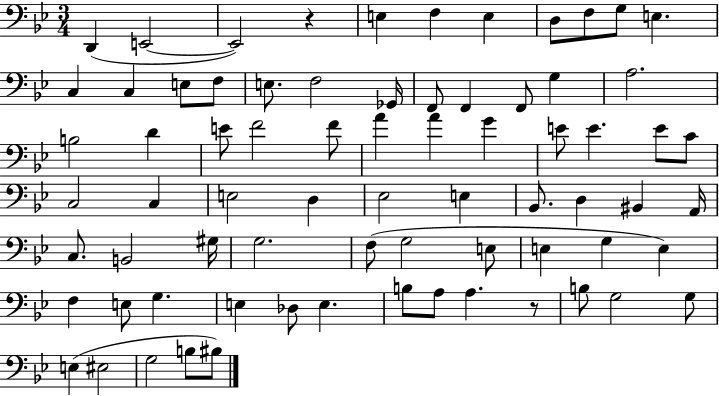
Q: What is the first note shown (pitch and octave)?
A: D2